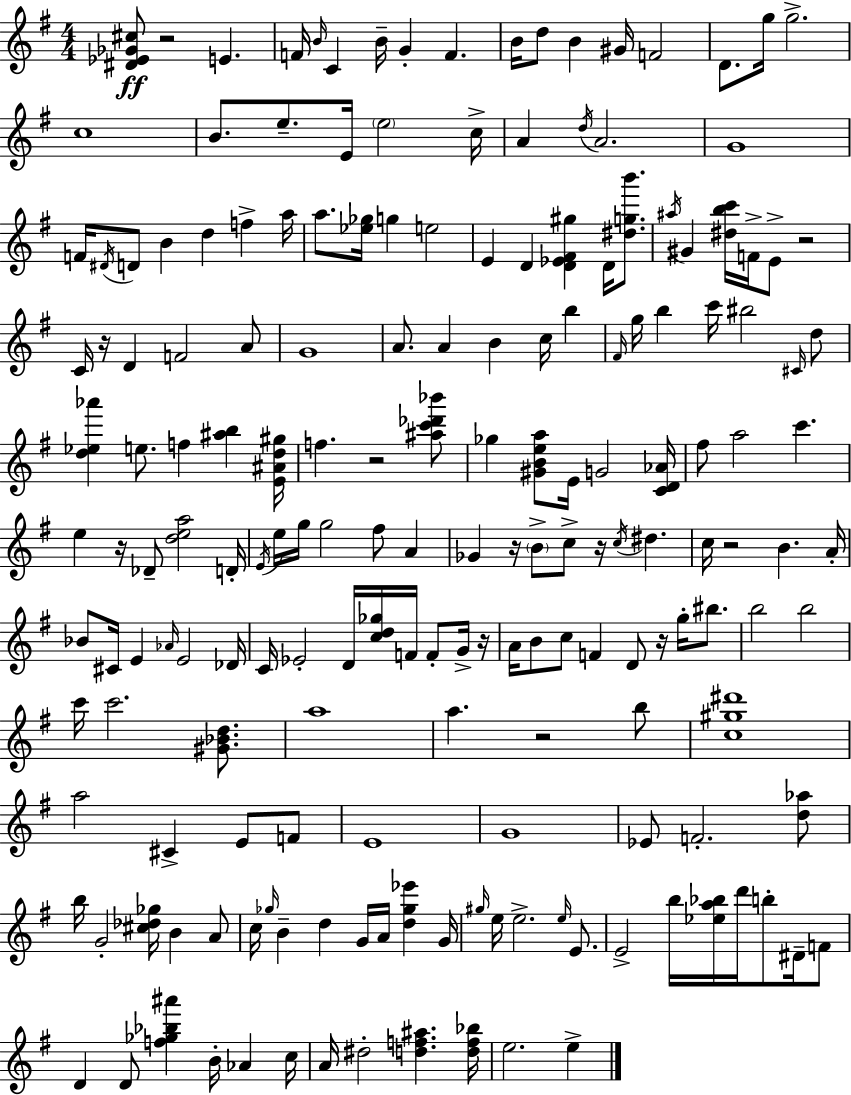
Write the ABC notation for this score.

X:1
T:
M:4/4
L:1/8
K:Em
!ff![^D_E_G^c] z4 =E3 | =F/2 {B/2} C2 !tenuto!B/2 .G2 =F3 | B/2 d B2 ^G/2 =F4 | D3/2 g/2 !accent!g6 |
c8 | B3/2 !tenuto!e3/2 E/2 e4 !accent!c/2 | A2 {/d/2} A6 | G8 |
=F/2 {/^D/2} =D B2 =d2 !accent!=f2 a/2 | a3/2 [_e_g]/2 =g2 =e4 | E2 D2 [D_EF^g]2 D/2 [^d=gb']3/2 | {/^a/2} ^G2 [^dbc']/2 !accent!=F/2 !accent!E z4 |
C/2 z/2 D2 =F4 A | G8 | A3/2 A2 B2 c/2 b2 | {F/2} g/2 b2 c'/2 ^b4 {^C/2} d |
[d_e_a']2 =e3/2 =f2 [^ab]2 [=E^Ad^g]/2 | =f3 z4 [^ac'_d'_b'] | _g2 [^GBea] E/2 =G4 [CD_A]/2 | f a4 c'3 |
e2 z/2 !tenuto!_D [=dea]4 .=D/2 | {/E/2} e/2 g/2 g4 f A2 | _G2 z/2 !accent!B !accent!c z/2 {/c/2} ^d3 | c/2 z4 B3 .A/2 |
_B ^C/2 E2 {_A/2} E4 _D/2 | C/2 ._E4 D/2 [cd_g]/2 =F/2 .=F !accent!=G/2 z/2 | A/2 B c =F2 D z/2 .g/2 ^b3/2 | b4 b4 |
c'/2 c'6 [^G_Bd]3/2 | a8 | a3 z4 b | [c^g^d']8 |
a4 !accent!^C2 E =F | E8 | G8 | _E .=F6 [d_a] |
b/2 .G4 [^c_d_g]/2 B2 A | c/2 {_g/2} !tenuto!B2 d2 =G/2 A/2 [d_g_e']2 =G/2 | {^g/2} e/2 !accent!e6 {e/2} E3/2 | !accent!E4 b/2 [_ea_b]/2 d'/2 .=b !tenuto!^D/2 =F |
D2 D [=f_g_b^a']2 .=B/2 _A2 c/2 | A/2 .^d4 [=d=f^a]3 [=d=f_b]/2 | e6 !accent!e2 |]